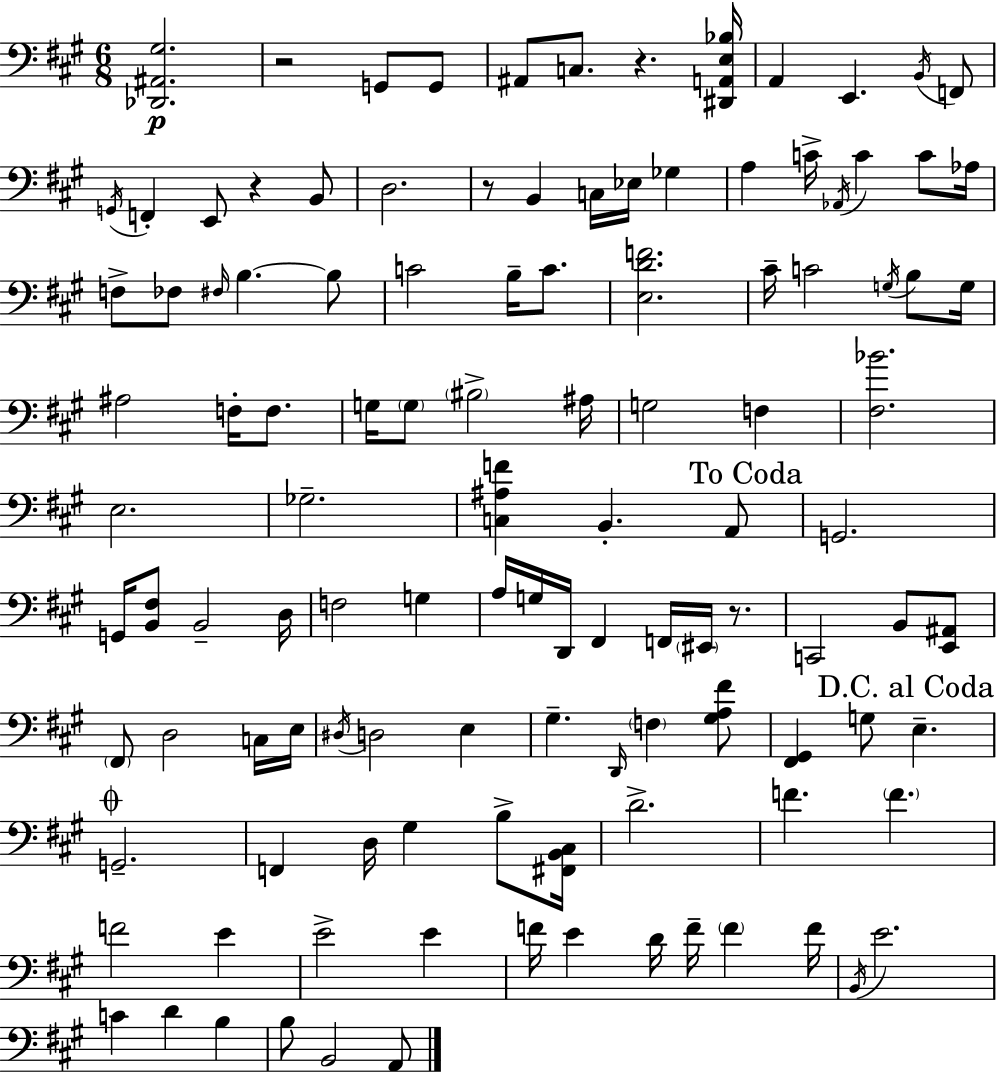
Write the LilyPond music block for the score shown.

{
  \clef bass
  \numericTimeSignature
  \time 6/8
  \key a \major
  <des, ais, gis>2.\p | r2 g,8 g,8 | ais,8 c8. r4. <dis, a, e bes>16 | a,4 e,4. \acciaccatura { b,16 } f,8 | \break \acciaccatura { g,16 } f,4-. e,8 r4 b,8 | d2. | r8 b,4 c16 ees16 ges4 | a4 c'16-> \acciaccatura { aes,16 } c'4 c'8 aes16 | \break f8-> fes8 \grace { fis16 } b4.~ b8 | c'2 b16-- c'8. | <e d' f'>2. | cis'16-- c'2 \acciaccatura { g16 } b8 g16 | \break ais2 f16-. f8. | g16 \parenthesize g8 \parenthesize bis2-> ais16 | g2 f4 | <fis bes'>2. | \break e2. | ges2.-- | <c ais f'>4 b,4.-. a,8 | \once \override Score.RehearsalMark.break-visibility = #begin-of-line-invisible \once \override Score.RehearsalMark.self-alignment-X = #RIGHT \mark "To Coda" g,2. | \break g,16 <b, fis>8 b,2-- d16 | f2 g4 | a16 g16 d,16 fis,4 f,16 \parenthesize eis,16 r8. | c,2 b,8 <e, ais,>8 | \break \parenthesize fis,8 d2 c16 e16 | \acciaccatura { dis16 } d2 e4 | gis4.-- \grace { d,16 } \parenthesize f4 <gis a fis'>8 | <fis, gis,>4 g8 e4.-- | \break \once \override Score.RehearsalMark.break-visibility = #begin-of-line-invisible \once \override Score.RehearsalMark.self-alignment-X = #RIGHT \mark "D.C. al Coda" <>^\markup { \musicglyph "scripts.coda" } g,2.-- | f,4 d16 gis4 b8-> <fis, b, cis>16 | d'2.-> | f'4. \parenthesize f'4. | \break f'2 e'4 | e'2-> e'4 | f'16 e'4 d'16 f'16-- \parenthesize f'4 f'16 | \acciaccatura { b,16 } e'2. | \break c'4 d'4 b4 | b8 b,2 a,8 | \bar "|."
}